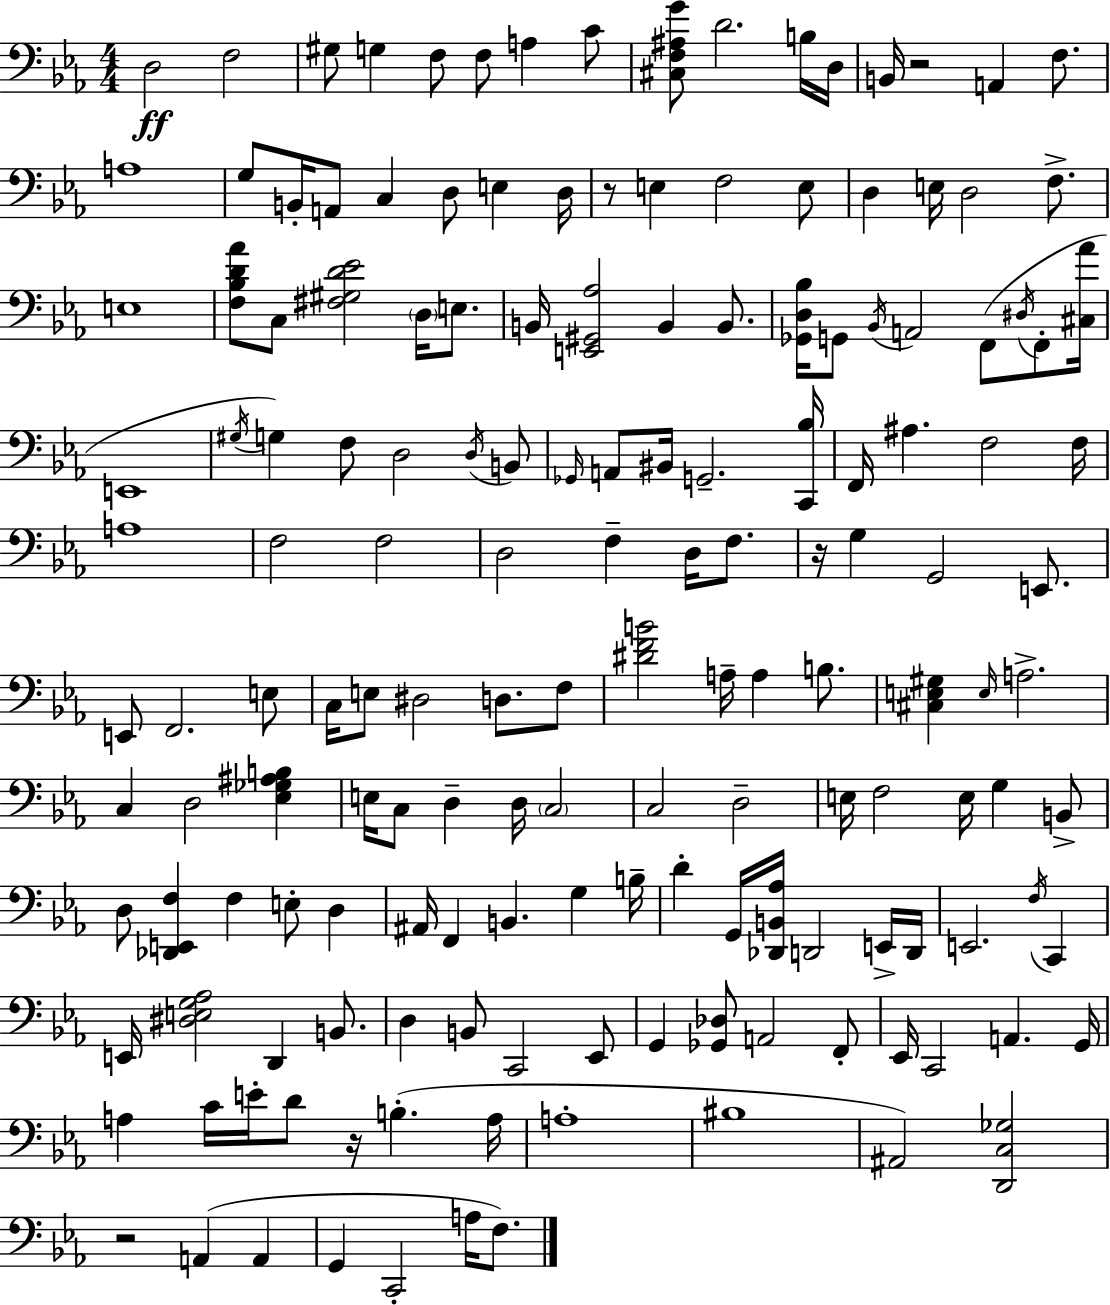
D3/h F3/h G#3/e G3/q F3/e F3/e A3/q C4/e [C#3,F3,A#3,G4]/e D4/h. B3/s D3/s B2/s R/h A2/q F3/e. A3/w G3/e B2/s A2/e C3/q D3/e E3/q D3/s R/e E3/q F3/h E3/e D3/q E3/s D3/h F3/e. E3/w [F3,Bb3,D4,Ab4]/e C3/e [F#3,G#3,D4,Eb4]/h D3/s E3/e. B2/s [E2,G#2,Ab3]/h B2/q B2/e. [Gb2,D3,Bb3]/s G2/e {Bb2/s} A2/h F2/e {D#3/s} F2/e [C#3,Ab4]/s E2/w {G#3/s} G3/q F3/e D3/h {D3/s} B2/e {Gb2/s} A2/e B#2/s G2/h. [C2,Bb3]/s F2/s A#3/q. F3/h F3/s A3/w F3/h F3/h D3/h F3/q D3/s F3/e. R/s G3/q G2/h E2/e. E2/e F2/h. E3/e C3/s E3/e D#3/h D3/e. F3/e [D#4,F4,B4]/h A3/s A3/q B3/e. [C#3,E3,G#3]/q {E3/s} A3/h. C3/q D3/h [Eb3,Gb3,A#3,B3]/q E3/s C3/e D3/q D3/s C3/h C3/h D3/h E3/s F3/h E3/s G3/q B2/e D3/e [Db2,E2,F3]/q F3/q E3/e D3/q A#2/s F2/q B2/q. G3/q B3/s D4/q G2/s [Db2,B2,Ab3]/s D2/h E2/s D2/s E2/h. {F3/s} C2/q E2/s [D#3,E3,G3,Ab3]/h D2/q B2/e. D3/q B2/e C2/h Eb2/e G2/q [Gb2,Db3]/e A2/h F2/e Eb2/s C2/h A2/q. G2/s A3/q C4/s E4/s D4/e R/s B3/q. A3/s A3/w B#3/w A#2/h [D2,C3,Gb3]/h R/h A2/q A2/q G2/q C2/h A3/s F3/e.